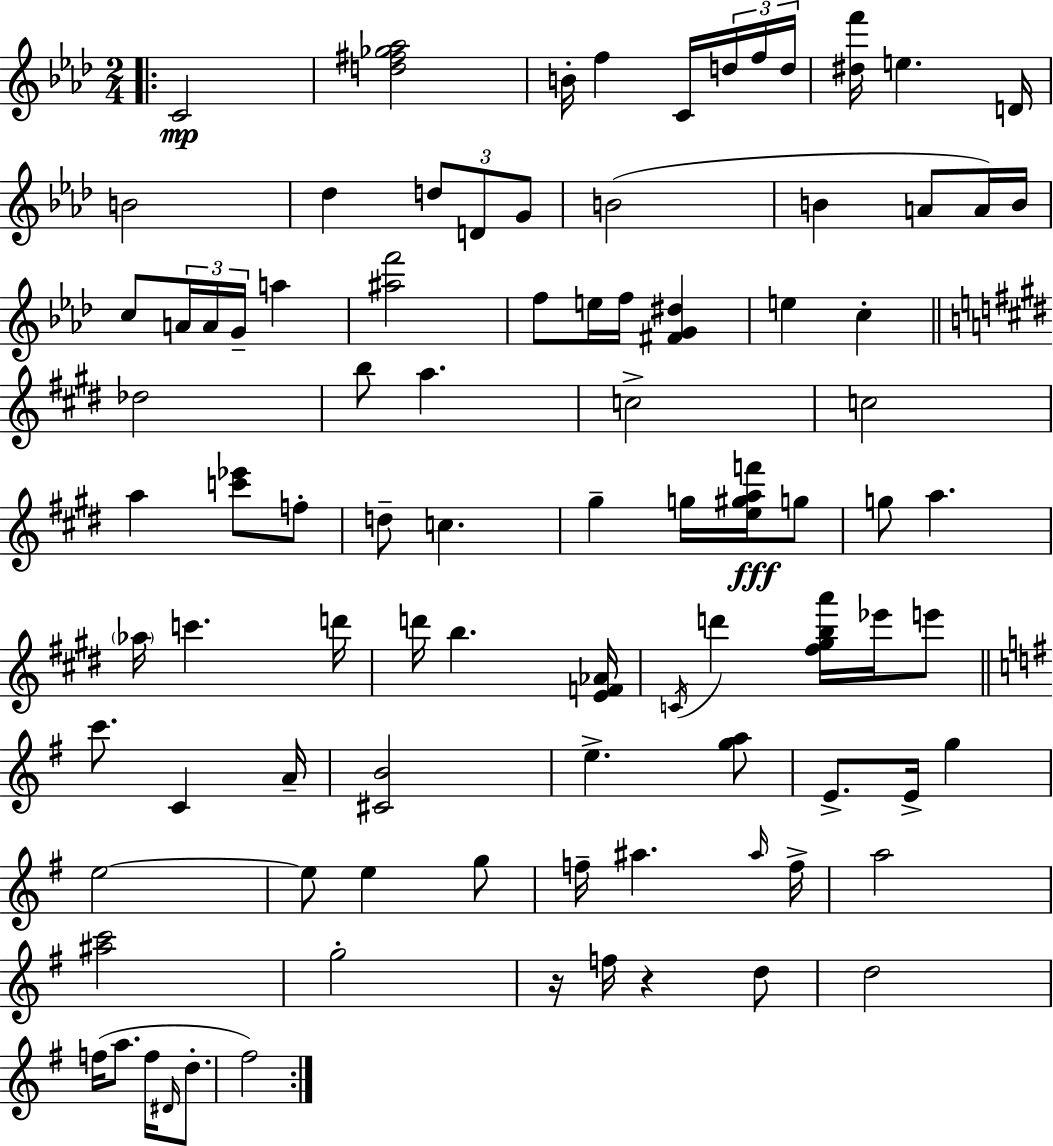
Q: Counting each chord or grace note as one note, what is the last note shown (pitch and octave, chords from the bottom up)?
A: F#5